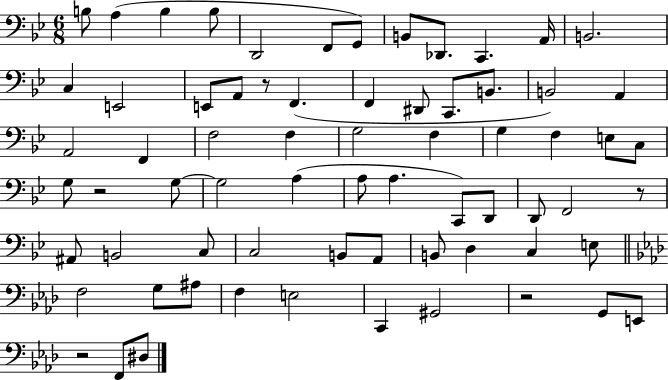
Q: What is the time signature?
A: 6/8